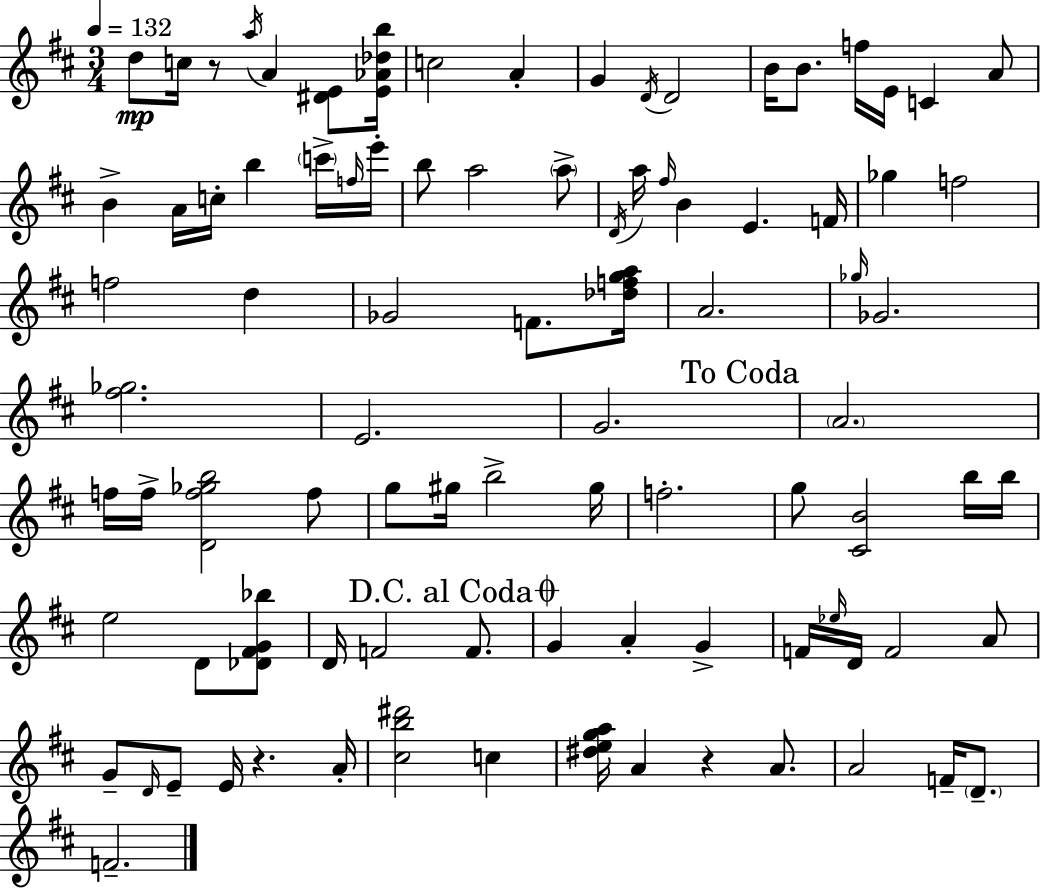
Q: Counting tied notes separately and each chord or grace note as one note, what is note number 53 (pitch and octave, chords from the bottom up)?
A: G#5